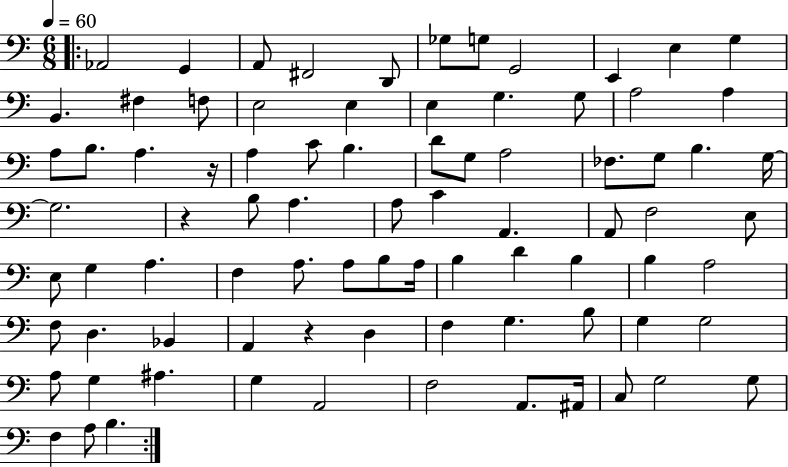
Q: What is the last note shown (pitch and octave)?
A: B3